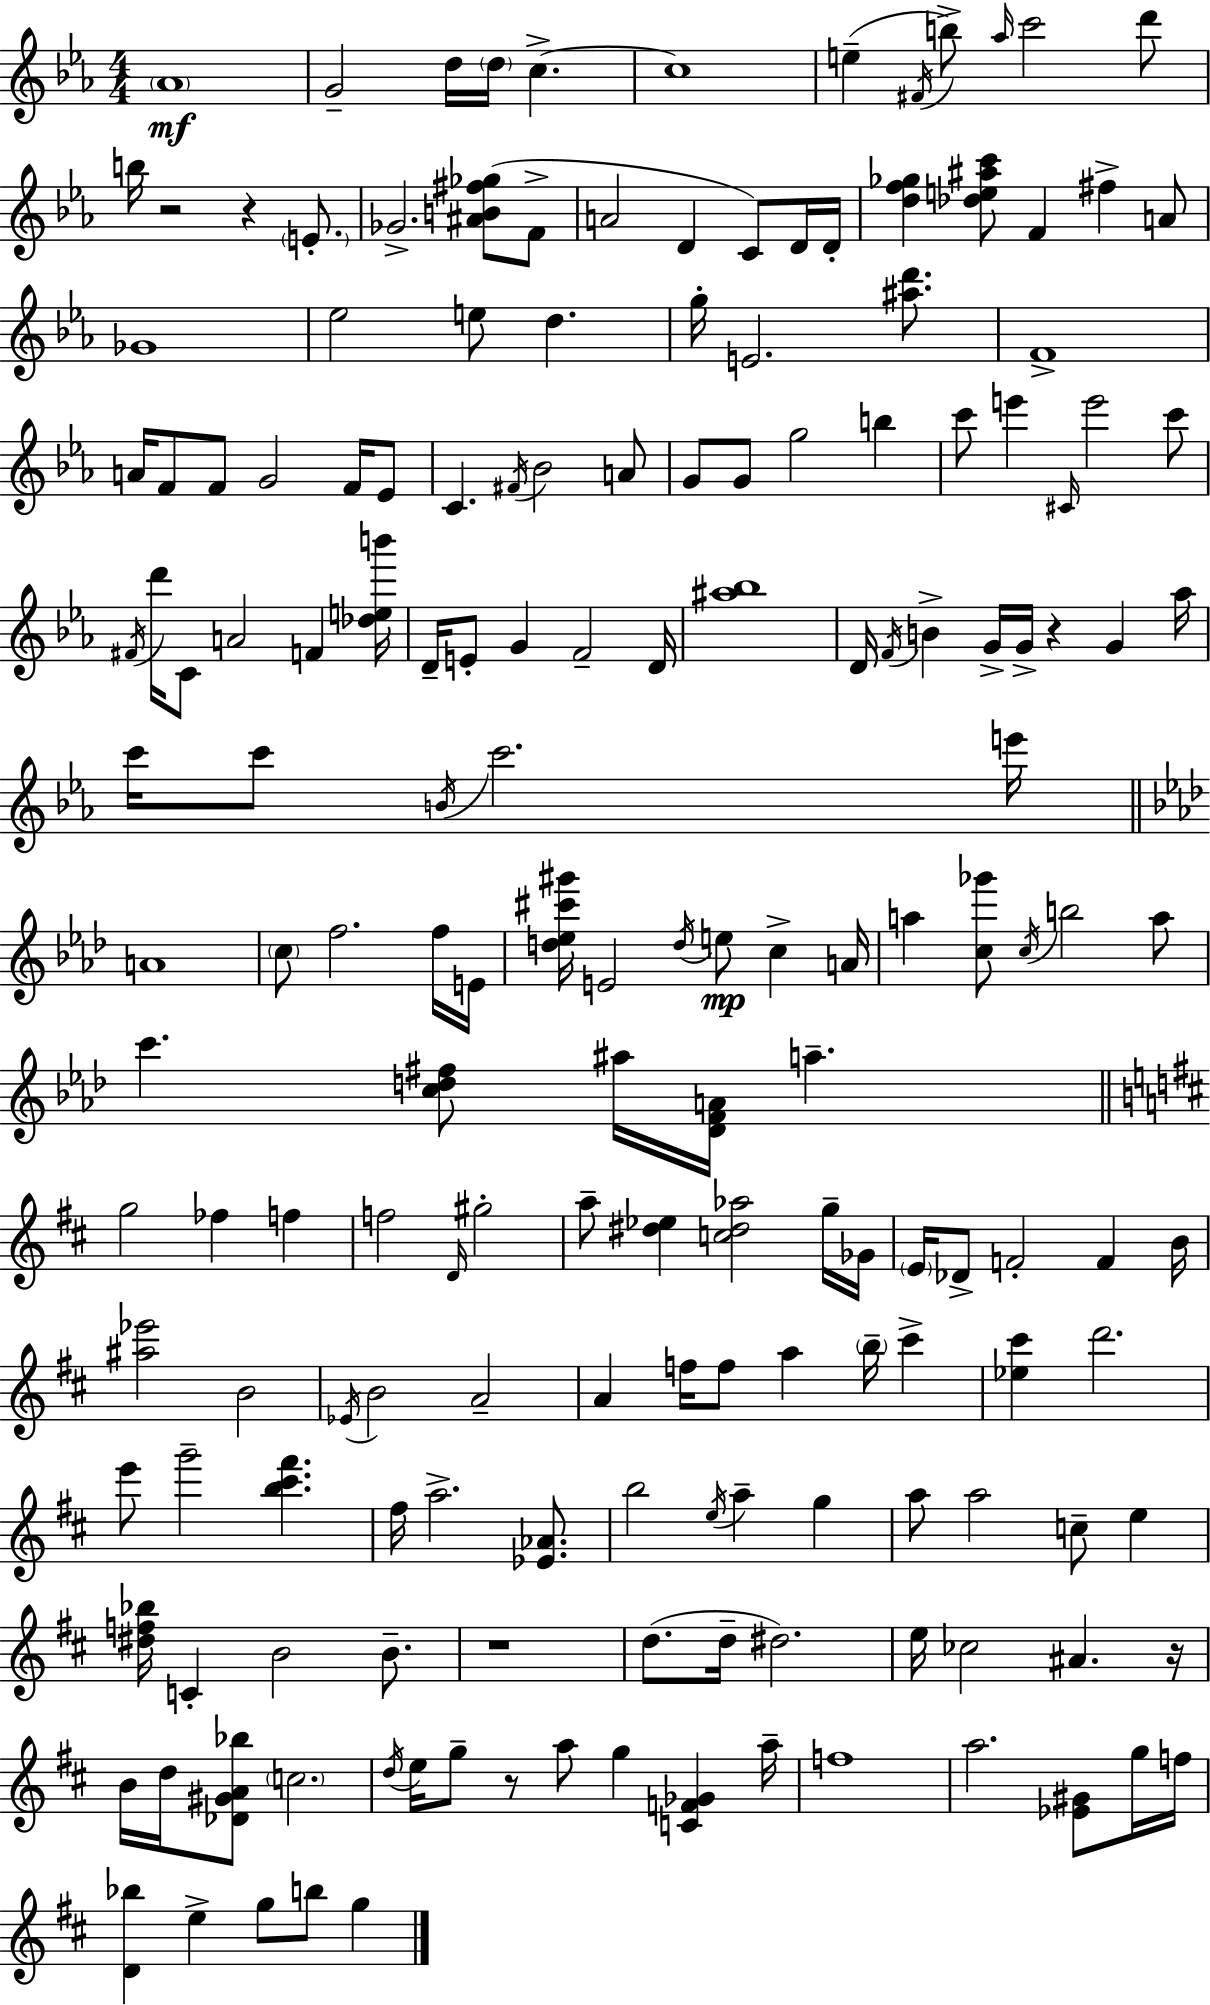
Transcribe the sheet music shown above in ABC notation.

X:1
T:
M:4/4
L:1/8
K:Cm
!mf!A8 | !tenuto!G4 d/2 d/2 !accent!c3- | c8 | (!tenuto!=e2 {/^F/2} !accent!=b) {a/2} c'4 d' |
=b/2 z4 z2 .=E3/2 | !accent!_G6 ([^A=B^f_g] !accent!=F | =A4 D2 C) D/2 .D/2 | [df_g]2 [_d=e^ac'] F2 !accent!^f2 =A |
_G8 | e4 =e d3 | .g/2 =E6 [^ad']3/2 | !accent!F8 |
=A/2 F F G4 F/2 E | C3 {/^F/2} B4 =A | G G g4 =b2 | c' =e'2 {^C/2} =e'4 =c' |
{/^F/2} d'/2 C =A4 =F2 [_d=e=b']/2 | !tenuto!D/2 .=E G2 !tenuto!F4 D/2 | [^ab]8 | D/2 {/F/2} !accent!=B2 !accent!G/2 !accent!G/2 z2 G2 a/2 |
c'/2 c' {/=B/2} c'6 =e'/2 ||
K:Ab
=A8 | c f6 f/2 =E/2 | [=de^c'^g']/2 =E4 {/=d/2} !mp!=e !accent!=c2 =A/2 | =a2 [c_g'] {/c/2} =b4 =a |
c'3 [c=d^f] ^a/2 [_D=F=A]/2 !tenuto!=a3 ||
K:D
g4 _f2 =f2 | =f4 {D/2} .^g4 | !tenuto!a [^d_e]2 [=c^d_a]4 !tenuto!g/2 _G/2 | E/2 !accent!_D .=F4 =F2 B/2 |
[^a_e']4 B4 | {/_E/2} B4 !tenuto!A4 | A2 =f/2 =f a2 !tenuto!b/2 !accent!c'2 | [_ec']2 d'6 |
e' !tenuto!g'4 [bc'f']3 | f/2 !accent!a6 [_E_A]3/2 | b4 {/e/2} !tenuto!a2 g2 | a a4 !tenuto!=c e2 |
[^d=f_b]/2 .=C2 =B4 !tenuto!=B3/2 | z8 | (d3/2 !tenuto!d/2 ^d6) | e/2 _c4 ^A3 z/2 |
B/2 d/2 [_D^GA_b] =c6 | {/d/2} e/2 !tenuto!g z a g2 [=C=F_G]2 !tenuto!a/2 | =f8 | a6 [_E^G] =g/2 =f/2 |
[D_b]2 !accent!e2 g =b g2 |]